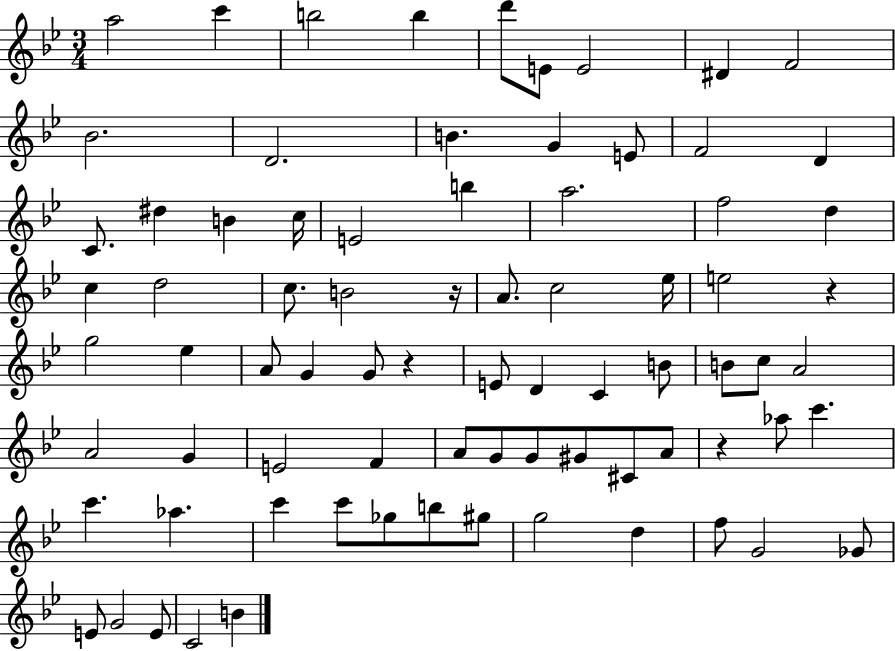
A5/h C6/q B5/h B5/q D6/e E4/e E4/h D#4/q F4/h Bb4/h. D4/h. B4/q. G4/q E4/e F4/h D4/q C4/e. D#5/q B4/q C5/s E4/h B5/q A5/h. F5/h D5/q C5/q D5/h C5/e. B4/h R/s A4/e. C5/h Eb5/s E5/h R/q G5/h Eb5/q A4/e G4/q G4/e R/q E4/e D4/q C4/q B4/e B4/e C5/e A4/h A4/h G4/q E4/h F4/q A4/e G4/e G4/e G#4/e C#4/e A4/e R/q Ab5/e C6/q. C6/q. Ab5/q. C6/q C6/e Gb5/e B5/e G#5/e G5/h D5/q F5/e G4/h Gb4/e E4/e G4/h E4/e C4/h B4/q